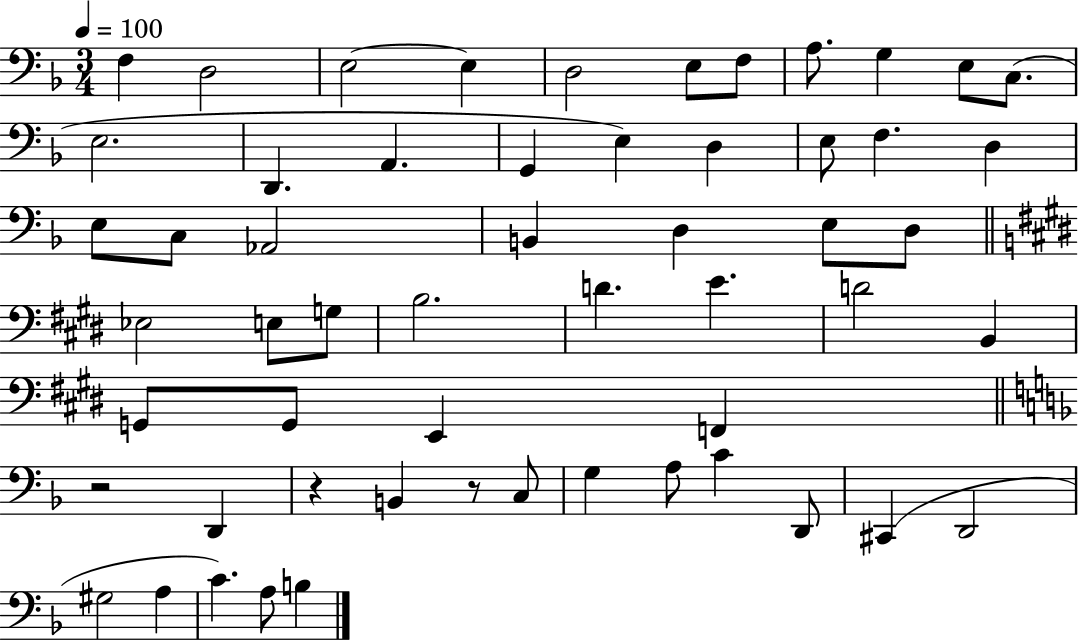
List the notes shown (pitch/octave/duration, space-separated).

F3/q D3/h E3/h E3/q D3/h E3/e F3/e A3/e. G3/q E3/e C3/e. E3/h. D2/q. A2/q. G2/q E3/q D3/q E3/e F3/q. D3/q E3/e C3/e Ab2/h B2/q D3/q E3/e D3/e Eb3/h E3/e G3/e B3/h. D4/q. E4/q. D4/h B2/q G2/e G2/e E2/q F2/q R/h D2/q R/q B2/q R/e C3/e G3/q A3/e C4/q D2/e C#2/q D2/h G#3/h A3/q C4/q. A3/e B3/q